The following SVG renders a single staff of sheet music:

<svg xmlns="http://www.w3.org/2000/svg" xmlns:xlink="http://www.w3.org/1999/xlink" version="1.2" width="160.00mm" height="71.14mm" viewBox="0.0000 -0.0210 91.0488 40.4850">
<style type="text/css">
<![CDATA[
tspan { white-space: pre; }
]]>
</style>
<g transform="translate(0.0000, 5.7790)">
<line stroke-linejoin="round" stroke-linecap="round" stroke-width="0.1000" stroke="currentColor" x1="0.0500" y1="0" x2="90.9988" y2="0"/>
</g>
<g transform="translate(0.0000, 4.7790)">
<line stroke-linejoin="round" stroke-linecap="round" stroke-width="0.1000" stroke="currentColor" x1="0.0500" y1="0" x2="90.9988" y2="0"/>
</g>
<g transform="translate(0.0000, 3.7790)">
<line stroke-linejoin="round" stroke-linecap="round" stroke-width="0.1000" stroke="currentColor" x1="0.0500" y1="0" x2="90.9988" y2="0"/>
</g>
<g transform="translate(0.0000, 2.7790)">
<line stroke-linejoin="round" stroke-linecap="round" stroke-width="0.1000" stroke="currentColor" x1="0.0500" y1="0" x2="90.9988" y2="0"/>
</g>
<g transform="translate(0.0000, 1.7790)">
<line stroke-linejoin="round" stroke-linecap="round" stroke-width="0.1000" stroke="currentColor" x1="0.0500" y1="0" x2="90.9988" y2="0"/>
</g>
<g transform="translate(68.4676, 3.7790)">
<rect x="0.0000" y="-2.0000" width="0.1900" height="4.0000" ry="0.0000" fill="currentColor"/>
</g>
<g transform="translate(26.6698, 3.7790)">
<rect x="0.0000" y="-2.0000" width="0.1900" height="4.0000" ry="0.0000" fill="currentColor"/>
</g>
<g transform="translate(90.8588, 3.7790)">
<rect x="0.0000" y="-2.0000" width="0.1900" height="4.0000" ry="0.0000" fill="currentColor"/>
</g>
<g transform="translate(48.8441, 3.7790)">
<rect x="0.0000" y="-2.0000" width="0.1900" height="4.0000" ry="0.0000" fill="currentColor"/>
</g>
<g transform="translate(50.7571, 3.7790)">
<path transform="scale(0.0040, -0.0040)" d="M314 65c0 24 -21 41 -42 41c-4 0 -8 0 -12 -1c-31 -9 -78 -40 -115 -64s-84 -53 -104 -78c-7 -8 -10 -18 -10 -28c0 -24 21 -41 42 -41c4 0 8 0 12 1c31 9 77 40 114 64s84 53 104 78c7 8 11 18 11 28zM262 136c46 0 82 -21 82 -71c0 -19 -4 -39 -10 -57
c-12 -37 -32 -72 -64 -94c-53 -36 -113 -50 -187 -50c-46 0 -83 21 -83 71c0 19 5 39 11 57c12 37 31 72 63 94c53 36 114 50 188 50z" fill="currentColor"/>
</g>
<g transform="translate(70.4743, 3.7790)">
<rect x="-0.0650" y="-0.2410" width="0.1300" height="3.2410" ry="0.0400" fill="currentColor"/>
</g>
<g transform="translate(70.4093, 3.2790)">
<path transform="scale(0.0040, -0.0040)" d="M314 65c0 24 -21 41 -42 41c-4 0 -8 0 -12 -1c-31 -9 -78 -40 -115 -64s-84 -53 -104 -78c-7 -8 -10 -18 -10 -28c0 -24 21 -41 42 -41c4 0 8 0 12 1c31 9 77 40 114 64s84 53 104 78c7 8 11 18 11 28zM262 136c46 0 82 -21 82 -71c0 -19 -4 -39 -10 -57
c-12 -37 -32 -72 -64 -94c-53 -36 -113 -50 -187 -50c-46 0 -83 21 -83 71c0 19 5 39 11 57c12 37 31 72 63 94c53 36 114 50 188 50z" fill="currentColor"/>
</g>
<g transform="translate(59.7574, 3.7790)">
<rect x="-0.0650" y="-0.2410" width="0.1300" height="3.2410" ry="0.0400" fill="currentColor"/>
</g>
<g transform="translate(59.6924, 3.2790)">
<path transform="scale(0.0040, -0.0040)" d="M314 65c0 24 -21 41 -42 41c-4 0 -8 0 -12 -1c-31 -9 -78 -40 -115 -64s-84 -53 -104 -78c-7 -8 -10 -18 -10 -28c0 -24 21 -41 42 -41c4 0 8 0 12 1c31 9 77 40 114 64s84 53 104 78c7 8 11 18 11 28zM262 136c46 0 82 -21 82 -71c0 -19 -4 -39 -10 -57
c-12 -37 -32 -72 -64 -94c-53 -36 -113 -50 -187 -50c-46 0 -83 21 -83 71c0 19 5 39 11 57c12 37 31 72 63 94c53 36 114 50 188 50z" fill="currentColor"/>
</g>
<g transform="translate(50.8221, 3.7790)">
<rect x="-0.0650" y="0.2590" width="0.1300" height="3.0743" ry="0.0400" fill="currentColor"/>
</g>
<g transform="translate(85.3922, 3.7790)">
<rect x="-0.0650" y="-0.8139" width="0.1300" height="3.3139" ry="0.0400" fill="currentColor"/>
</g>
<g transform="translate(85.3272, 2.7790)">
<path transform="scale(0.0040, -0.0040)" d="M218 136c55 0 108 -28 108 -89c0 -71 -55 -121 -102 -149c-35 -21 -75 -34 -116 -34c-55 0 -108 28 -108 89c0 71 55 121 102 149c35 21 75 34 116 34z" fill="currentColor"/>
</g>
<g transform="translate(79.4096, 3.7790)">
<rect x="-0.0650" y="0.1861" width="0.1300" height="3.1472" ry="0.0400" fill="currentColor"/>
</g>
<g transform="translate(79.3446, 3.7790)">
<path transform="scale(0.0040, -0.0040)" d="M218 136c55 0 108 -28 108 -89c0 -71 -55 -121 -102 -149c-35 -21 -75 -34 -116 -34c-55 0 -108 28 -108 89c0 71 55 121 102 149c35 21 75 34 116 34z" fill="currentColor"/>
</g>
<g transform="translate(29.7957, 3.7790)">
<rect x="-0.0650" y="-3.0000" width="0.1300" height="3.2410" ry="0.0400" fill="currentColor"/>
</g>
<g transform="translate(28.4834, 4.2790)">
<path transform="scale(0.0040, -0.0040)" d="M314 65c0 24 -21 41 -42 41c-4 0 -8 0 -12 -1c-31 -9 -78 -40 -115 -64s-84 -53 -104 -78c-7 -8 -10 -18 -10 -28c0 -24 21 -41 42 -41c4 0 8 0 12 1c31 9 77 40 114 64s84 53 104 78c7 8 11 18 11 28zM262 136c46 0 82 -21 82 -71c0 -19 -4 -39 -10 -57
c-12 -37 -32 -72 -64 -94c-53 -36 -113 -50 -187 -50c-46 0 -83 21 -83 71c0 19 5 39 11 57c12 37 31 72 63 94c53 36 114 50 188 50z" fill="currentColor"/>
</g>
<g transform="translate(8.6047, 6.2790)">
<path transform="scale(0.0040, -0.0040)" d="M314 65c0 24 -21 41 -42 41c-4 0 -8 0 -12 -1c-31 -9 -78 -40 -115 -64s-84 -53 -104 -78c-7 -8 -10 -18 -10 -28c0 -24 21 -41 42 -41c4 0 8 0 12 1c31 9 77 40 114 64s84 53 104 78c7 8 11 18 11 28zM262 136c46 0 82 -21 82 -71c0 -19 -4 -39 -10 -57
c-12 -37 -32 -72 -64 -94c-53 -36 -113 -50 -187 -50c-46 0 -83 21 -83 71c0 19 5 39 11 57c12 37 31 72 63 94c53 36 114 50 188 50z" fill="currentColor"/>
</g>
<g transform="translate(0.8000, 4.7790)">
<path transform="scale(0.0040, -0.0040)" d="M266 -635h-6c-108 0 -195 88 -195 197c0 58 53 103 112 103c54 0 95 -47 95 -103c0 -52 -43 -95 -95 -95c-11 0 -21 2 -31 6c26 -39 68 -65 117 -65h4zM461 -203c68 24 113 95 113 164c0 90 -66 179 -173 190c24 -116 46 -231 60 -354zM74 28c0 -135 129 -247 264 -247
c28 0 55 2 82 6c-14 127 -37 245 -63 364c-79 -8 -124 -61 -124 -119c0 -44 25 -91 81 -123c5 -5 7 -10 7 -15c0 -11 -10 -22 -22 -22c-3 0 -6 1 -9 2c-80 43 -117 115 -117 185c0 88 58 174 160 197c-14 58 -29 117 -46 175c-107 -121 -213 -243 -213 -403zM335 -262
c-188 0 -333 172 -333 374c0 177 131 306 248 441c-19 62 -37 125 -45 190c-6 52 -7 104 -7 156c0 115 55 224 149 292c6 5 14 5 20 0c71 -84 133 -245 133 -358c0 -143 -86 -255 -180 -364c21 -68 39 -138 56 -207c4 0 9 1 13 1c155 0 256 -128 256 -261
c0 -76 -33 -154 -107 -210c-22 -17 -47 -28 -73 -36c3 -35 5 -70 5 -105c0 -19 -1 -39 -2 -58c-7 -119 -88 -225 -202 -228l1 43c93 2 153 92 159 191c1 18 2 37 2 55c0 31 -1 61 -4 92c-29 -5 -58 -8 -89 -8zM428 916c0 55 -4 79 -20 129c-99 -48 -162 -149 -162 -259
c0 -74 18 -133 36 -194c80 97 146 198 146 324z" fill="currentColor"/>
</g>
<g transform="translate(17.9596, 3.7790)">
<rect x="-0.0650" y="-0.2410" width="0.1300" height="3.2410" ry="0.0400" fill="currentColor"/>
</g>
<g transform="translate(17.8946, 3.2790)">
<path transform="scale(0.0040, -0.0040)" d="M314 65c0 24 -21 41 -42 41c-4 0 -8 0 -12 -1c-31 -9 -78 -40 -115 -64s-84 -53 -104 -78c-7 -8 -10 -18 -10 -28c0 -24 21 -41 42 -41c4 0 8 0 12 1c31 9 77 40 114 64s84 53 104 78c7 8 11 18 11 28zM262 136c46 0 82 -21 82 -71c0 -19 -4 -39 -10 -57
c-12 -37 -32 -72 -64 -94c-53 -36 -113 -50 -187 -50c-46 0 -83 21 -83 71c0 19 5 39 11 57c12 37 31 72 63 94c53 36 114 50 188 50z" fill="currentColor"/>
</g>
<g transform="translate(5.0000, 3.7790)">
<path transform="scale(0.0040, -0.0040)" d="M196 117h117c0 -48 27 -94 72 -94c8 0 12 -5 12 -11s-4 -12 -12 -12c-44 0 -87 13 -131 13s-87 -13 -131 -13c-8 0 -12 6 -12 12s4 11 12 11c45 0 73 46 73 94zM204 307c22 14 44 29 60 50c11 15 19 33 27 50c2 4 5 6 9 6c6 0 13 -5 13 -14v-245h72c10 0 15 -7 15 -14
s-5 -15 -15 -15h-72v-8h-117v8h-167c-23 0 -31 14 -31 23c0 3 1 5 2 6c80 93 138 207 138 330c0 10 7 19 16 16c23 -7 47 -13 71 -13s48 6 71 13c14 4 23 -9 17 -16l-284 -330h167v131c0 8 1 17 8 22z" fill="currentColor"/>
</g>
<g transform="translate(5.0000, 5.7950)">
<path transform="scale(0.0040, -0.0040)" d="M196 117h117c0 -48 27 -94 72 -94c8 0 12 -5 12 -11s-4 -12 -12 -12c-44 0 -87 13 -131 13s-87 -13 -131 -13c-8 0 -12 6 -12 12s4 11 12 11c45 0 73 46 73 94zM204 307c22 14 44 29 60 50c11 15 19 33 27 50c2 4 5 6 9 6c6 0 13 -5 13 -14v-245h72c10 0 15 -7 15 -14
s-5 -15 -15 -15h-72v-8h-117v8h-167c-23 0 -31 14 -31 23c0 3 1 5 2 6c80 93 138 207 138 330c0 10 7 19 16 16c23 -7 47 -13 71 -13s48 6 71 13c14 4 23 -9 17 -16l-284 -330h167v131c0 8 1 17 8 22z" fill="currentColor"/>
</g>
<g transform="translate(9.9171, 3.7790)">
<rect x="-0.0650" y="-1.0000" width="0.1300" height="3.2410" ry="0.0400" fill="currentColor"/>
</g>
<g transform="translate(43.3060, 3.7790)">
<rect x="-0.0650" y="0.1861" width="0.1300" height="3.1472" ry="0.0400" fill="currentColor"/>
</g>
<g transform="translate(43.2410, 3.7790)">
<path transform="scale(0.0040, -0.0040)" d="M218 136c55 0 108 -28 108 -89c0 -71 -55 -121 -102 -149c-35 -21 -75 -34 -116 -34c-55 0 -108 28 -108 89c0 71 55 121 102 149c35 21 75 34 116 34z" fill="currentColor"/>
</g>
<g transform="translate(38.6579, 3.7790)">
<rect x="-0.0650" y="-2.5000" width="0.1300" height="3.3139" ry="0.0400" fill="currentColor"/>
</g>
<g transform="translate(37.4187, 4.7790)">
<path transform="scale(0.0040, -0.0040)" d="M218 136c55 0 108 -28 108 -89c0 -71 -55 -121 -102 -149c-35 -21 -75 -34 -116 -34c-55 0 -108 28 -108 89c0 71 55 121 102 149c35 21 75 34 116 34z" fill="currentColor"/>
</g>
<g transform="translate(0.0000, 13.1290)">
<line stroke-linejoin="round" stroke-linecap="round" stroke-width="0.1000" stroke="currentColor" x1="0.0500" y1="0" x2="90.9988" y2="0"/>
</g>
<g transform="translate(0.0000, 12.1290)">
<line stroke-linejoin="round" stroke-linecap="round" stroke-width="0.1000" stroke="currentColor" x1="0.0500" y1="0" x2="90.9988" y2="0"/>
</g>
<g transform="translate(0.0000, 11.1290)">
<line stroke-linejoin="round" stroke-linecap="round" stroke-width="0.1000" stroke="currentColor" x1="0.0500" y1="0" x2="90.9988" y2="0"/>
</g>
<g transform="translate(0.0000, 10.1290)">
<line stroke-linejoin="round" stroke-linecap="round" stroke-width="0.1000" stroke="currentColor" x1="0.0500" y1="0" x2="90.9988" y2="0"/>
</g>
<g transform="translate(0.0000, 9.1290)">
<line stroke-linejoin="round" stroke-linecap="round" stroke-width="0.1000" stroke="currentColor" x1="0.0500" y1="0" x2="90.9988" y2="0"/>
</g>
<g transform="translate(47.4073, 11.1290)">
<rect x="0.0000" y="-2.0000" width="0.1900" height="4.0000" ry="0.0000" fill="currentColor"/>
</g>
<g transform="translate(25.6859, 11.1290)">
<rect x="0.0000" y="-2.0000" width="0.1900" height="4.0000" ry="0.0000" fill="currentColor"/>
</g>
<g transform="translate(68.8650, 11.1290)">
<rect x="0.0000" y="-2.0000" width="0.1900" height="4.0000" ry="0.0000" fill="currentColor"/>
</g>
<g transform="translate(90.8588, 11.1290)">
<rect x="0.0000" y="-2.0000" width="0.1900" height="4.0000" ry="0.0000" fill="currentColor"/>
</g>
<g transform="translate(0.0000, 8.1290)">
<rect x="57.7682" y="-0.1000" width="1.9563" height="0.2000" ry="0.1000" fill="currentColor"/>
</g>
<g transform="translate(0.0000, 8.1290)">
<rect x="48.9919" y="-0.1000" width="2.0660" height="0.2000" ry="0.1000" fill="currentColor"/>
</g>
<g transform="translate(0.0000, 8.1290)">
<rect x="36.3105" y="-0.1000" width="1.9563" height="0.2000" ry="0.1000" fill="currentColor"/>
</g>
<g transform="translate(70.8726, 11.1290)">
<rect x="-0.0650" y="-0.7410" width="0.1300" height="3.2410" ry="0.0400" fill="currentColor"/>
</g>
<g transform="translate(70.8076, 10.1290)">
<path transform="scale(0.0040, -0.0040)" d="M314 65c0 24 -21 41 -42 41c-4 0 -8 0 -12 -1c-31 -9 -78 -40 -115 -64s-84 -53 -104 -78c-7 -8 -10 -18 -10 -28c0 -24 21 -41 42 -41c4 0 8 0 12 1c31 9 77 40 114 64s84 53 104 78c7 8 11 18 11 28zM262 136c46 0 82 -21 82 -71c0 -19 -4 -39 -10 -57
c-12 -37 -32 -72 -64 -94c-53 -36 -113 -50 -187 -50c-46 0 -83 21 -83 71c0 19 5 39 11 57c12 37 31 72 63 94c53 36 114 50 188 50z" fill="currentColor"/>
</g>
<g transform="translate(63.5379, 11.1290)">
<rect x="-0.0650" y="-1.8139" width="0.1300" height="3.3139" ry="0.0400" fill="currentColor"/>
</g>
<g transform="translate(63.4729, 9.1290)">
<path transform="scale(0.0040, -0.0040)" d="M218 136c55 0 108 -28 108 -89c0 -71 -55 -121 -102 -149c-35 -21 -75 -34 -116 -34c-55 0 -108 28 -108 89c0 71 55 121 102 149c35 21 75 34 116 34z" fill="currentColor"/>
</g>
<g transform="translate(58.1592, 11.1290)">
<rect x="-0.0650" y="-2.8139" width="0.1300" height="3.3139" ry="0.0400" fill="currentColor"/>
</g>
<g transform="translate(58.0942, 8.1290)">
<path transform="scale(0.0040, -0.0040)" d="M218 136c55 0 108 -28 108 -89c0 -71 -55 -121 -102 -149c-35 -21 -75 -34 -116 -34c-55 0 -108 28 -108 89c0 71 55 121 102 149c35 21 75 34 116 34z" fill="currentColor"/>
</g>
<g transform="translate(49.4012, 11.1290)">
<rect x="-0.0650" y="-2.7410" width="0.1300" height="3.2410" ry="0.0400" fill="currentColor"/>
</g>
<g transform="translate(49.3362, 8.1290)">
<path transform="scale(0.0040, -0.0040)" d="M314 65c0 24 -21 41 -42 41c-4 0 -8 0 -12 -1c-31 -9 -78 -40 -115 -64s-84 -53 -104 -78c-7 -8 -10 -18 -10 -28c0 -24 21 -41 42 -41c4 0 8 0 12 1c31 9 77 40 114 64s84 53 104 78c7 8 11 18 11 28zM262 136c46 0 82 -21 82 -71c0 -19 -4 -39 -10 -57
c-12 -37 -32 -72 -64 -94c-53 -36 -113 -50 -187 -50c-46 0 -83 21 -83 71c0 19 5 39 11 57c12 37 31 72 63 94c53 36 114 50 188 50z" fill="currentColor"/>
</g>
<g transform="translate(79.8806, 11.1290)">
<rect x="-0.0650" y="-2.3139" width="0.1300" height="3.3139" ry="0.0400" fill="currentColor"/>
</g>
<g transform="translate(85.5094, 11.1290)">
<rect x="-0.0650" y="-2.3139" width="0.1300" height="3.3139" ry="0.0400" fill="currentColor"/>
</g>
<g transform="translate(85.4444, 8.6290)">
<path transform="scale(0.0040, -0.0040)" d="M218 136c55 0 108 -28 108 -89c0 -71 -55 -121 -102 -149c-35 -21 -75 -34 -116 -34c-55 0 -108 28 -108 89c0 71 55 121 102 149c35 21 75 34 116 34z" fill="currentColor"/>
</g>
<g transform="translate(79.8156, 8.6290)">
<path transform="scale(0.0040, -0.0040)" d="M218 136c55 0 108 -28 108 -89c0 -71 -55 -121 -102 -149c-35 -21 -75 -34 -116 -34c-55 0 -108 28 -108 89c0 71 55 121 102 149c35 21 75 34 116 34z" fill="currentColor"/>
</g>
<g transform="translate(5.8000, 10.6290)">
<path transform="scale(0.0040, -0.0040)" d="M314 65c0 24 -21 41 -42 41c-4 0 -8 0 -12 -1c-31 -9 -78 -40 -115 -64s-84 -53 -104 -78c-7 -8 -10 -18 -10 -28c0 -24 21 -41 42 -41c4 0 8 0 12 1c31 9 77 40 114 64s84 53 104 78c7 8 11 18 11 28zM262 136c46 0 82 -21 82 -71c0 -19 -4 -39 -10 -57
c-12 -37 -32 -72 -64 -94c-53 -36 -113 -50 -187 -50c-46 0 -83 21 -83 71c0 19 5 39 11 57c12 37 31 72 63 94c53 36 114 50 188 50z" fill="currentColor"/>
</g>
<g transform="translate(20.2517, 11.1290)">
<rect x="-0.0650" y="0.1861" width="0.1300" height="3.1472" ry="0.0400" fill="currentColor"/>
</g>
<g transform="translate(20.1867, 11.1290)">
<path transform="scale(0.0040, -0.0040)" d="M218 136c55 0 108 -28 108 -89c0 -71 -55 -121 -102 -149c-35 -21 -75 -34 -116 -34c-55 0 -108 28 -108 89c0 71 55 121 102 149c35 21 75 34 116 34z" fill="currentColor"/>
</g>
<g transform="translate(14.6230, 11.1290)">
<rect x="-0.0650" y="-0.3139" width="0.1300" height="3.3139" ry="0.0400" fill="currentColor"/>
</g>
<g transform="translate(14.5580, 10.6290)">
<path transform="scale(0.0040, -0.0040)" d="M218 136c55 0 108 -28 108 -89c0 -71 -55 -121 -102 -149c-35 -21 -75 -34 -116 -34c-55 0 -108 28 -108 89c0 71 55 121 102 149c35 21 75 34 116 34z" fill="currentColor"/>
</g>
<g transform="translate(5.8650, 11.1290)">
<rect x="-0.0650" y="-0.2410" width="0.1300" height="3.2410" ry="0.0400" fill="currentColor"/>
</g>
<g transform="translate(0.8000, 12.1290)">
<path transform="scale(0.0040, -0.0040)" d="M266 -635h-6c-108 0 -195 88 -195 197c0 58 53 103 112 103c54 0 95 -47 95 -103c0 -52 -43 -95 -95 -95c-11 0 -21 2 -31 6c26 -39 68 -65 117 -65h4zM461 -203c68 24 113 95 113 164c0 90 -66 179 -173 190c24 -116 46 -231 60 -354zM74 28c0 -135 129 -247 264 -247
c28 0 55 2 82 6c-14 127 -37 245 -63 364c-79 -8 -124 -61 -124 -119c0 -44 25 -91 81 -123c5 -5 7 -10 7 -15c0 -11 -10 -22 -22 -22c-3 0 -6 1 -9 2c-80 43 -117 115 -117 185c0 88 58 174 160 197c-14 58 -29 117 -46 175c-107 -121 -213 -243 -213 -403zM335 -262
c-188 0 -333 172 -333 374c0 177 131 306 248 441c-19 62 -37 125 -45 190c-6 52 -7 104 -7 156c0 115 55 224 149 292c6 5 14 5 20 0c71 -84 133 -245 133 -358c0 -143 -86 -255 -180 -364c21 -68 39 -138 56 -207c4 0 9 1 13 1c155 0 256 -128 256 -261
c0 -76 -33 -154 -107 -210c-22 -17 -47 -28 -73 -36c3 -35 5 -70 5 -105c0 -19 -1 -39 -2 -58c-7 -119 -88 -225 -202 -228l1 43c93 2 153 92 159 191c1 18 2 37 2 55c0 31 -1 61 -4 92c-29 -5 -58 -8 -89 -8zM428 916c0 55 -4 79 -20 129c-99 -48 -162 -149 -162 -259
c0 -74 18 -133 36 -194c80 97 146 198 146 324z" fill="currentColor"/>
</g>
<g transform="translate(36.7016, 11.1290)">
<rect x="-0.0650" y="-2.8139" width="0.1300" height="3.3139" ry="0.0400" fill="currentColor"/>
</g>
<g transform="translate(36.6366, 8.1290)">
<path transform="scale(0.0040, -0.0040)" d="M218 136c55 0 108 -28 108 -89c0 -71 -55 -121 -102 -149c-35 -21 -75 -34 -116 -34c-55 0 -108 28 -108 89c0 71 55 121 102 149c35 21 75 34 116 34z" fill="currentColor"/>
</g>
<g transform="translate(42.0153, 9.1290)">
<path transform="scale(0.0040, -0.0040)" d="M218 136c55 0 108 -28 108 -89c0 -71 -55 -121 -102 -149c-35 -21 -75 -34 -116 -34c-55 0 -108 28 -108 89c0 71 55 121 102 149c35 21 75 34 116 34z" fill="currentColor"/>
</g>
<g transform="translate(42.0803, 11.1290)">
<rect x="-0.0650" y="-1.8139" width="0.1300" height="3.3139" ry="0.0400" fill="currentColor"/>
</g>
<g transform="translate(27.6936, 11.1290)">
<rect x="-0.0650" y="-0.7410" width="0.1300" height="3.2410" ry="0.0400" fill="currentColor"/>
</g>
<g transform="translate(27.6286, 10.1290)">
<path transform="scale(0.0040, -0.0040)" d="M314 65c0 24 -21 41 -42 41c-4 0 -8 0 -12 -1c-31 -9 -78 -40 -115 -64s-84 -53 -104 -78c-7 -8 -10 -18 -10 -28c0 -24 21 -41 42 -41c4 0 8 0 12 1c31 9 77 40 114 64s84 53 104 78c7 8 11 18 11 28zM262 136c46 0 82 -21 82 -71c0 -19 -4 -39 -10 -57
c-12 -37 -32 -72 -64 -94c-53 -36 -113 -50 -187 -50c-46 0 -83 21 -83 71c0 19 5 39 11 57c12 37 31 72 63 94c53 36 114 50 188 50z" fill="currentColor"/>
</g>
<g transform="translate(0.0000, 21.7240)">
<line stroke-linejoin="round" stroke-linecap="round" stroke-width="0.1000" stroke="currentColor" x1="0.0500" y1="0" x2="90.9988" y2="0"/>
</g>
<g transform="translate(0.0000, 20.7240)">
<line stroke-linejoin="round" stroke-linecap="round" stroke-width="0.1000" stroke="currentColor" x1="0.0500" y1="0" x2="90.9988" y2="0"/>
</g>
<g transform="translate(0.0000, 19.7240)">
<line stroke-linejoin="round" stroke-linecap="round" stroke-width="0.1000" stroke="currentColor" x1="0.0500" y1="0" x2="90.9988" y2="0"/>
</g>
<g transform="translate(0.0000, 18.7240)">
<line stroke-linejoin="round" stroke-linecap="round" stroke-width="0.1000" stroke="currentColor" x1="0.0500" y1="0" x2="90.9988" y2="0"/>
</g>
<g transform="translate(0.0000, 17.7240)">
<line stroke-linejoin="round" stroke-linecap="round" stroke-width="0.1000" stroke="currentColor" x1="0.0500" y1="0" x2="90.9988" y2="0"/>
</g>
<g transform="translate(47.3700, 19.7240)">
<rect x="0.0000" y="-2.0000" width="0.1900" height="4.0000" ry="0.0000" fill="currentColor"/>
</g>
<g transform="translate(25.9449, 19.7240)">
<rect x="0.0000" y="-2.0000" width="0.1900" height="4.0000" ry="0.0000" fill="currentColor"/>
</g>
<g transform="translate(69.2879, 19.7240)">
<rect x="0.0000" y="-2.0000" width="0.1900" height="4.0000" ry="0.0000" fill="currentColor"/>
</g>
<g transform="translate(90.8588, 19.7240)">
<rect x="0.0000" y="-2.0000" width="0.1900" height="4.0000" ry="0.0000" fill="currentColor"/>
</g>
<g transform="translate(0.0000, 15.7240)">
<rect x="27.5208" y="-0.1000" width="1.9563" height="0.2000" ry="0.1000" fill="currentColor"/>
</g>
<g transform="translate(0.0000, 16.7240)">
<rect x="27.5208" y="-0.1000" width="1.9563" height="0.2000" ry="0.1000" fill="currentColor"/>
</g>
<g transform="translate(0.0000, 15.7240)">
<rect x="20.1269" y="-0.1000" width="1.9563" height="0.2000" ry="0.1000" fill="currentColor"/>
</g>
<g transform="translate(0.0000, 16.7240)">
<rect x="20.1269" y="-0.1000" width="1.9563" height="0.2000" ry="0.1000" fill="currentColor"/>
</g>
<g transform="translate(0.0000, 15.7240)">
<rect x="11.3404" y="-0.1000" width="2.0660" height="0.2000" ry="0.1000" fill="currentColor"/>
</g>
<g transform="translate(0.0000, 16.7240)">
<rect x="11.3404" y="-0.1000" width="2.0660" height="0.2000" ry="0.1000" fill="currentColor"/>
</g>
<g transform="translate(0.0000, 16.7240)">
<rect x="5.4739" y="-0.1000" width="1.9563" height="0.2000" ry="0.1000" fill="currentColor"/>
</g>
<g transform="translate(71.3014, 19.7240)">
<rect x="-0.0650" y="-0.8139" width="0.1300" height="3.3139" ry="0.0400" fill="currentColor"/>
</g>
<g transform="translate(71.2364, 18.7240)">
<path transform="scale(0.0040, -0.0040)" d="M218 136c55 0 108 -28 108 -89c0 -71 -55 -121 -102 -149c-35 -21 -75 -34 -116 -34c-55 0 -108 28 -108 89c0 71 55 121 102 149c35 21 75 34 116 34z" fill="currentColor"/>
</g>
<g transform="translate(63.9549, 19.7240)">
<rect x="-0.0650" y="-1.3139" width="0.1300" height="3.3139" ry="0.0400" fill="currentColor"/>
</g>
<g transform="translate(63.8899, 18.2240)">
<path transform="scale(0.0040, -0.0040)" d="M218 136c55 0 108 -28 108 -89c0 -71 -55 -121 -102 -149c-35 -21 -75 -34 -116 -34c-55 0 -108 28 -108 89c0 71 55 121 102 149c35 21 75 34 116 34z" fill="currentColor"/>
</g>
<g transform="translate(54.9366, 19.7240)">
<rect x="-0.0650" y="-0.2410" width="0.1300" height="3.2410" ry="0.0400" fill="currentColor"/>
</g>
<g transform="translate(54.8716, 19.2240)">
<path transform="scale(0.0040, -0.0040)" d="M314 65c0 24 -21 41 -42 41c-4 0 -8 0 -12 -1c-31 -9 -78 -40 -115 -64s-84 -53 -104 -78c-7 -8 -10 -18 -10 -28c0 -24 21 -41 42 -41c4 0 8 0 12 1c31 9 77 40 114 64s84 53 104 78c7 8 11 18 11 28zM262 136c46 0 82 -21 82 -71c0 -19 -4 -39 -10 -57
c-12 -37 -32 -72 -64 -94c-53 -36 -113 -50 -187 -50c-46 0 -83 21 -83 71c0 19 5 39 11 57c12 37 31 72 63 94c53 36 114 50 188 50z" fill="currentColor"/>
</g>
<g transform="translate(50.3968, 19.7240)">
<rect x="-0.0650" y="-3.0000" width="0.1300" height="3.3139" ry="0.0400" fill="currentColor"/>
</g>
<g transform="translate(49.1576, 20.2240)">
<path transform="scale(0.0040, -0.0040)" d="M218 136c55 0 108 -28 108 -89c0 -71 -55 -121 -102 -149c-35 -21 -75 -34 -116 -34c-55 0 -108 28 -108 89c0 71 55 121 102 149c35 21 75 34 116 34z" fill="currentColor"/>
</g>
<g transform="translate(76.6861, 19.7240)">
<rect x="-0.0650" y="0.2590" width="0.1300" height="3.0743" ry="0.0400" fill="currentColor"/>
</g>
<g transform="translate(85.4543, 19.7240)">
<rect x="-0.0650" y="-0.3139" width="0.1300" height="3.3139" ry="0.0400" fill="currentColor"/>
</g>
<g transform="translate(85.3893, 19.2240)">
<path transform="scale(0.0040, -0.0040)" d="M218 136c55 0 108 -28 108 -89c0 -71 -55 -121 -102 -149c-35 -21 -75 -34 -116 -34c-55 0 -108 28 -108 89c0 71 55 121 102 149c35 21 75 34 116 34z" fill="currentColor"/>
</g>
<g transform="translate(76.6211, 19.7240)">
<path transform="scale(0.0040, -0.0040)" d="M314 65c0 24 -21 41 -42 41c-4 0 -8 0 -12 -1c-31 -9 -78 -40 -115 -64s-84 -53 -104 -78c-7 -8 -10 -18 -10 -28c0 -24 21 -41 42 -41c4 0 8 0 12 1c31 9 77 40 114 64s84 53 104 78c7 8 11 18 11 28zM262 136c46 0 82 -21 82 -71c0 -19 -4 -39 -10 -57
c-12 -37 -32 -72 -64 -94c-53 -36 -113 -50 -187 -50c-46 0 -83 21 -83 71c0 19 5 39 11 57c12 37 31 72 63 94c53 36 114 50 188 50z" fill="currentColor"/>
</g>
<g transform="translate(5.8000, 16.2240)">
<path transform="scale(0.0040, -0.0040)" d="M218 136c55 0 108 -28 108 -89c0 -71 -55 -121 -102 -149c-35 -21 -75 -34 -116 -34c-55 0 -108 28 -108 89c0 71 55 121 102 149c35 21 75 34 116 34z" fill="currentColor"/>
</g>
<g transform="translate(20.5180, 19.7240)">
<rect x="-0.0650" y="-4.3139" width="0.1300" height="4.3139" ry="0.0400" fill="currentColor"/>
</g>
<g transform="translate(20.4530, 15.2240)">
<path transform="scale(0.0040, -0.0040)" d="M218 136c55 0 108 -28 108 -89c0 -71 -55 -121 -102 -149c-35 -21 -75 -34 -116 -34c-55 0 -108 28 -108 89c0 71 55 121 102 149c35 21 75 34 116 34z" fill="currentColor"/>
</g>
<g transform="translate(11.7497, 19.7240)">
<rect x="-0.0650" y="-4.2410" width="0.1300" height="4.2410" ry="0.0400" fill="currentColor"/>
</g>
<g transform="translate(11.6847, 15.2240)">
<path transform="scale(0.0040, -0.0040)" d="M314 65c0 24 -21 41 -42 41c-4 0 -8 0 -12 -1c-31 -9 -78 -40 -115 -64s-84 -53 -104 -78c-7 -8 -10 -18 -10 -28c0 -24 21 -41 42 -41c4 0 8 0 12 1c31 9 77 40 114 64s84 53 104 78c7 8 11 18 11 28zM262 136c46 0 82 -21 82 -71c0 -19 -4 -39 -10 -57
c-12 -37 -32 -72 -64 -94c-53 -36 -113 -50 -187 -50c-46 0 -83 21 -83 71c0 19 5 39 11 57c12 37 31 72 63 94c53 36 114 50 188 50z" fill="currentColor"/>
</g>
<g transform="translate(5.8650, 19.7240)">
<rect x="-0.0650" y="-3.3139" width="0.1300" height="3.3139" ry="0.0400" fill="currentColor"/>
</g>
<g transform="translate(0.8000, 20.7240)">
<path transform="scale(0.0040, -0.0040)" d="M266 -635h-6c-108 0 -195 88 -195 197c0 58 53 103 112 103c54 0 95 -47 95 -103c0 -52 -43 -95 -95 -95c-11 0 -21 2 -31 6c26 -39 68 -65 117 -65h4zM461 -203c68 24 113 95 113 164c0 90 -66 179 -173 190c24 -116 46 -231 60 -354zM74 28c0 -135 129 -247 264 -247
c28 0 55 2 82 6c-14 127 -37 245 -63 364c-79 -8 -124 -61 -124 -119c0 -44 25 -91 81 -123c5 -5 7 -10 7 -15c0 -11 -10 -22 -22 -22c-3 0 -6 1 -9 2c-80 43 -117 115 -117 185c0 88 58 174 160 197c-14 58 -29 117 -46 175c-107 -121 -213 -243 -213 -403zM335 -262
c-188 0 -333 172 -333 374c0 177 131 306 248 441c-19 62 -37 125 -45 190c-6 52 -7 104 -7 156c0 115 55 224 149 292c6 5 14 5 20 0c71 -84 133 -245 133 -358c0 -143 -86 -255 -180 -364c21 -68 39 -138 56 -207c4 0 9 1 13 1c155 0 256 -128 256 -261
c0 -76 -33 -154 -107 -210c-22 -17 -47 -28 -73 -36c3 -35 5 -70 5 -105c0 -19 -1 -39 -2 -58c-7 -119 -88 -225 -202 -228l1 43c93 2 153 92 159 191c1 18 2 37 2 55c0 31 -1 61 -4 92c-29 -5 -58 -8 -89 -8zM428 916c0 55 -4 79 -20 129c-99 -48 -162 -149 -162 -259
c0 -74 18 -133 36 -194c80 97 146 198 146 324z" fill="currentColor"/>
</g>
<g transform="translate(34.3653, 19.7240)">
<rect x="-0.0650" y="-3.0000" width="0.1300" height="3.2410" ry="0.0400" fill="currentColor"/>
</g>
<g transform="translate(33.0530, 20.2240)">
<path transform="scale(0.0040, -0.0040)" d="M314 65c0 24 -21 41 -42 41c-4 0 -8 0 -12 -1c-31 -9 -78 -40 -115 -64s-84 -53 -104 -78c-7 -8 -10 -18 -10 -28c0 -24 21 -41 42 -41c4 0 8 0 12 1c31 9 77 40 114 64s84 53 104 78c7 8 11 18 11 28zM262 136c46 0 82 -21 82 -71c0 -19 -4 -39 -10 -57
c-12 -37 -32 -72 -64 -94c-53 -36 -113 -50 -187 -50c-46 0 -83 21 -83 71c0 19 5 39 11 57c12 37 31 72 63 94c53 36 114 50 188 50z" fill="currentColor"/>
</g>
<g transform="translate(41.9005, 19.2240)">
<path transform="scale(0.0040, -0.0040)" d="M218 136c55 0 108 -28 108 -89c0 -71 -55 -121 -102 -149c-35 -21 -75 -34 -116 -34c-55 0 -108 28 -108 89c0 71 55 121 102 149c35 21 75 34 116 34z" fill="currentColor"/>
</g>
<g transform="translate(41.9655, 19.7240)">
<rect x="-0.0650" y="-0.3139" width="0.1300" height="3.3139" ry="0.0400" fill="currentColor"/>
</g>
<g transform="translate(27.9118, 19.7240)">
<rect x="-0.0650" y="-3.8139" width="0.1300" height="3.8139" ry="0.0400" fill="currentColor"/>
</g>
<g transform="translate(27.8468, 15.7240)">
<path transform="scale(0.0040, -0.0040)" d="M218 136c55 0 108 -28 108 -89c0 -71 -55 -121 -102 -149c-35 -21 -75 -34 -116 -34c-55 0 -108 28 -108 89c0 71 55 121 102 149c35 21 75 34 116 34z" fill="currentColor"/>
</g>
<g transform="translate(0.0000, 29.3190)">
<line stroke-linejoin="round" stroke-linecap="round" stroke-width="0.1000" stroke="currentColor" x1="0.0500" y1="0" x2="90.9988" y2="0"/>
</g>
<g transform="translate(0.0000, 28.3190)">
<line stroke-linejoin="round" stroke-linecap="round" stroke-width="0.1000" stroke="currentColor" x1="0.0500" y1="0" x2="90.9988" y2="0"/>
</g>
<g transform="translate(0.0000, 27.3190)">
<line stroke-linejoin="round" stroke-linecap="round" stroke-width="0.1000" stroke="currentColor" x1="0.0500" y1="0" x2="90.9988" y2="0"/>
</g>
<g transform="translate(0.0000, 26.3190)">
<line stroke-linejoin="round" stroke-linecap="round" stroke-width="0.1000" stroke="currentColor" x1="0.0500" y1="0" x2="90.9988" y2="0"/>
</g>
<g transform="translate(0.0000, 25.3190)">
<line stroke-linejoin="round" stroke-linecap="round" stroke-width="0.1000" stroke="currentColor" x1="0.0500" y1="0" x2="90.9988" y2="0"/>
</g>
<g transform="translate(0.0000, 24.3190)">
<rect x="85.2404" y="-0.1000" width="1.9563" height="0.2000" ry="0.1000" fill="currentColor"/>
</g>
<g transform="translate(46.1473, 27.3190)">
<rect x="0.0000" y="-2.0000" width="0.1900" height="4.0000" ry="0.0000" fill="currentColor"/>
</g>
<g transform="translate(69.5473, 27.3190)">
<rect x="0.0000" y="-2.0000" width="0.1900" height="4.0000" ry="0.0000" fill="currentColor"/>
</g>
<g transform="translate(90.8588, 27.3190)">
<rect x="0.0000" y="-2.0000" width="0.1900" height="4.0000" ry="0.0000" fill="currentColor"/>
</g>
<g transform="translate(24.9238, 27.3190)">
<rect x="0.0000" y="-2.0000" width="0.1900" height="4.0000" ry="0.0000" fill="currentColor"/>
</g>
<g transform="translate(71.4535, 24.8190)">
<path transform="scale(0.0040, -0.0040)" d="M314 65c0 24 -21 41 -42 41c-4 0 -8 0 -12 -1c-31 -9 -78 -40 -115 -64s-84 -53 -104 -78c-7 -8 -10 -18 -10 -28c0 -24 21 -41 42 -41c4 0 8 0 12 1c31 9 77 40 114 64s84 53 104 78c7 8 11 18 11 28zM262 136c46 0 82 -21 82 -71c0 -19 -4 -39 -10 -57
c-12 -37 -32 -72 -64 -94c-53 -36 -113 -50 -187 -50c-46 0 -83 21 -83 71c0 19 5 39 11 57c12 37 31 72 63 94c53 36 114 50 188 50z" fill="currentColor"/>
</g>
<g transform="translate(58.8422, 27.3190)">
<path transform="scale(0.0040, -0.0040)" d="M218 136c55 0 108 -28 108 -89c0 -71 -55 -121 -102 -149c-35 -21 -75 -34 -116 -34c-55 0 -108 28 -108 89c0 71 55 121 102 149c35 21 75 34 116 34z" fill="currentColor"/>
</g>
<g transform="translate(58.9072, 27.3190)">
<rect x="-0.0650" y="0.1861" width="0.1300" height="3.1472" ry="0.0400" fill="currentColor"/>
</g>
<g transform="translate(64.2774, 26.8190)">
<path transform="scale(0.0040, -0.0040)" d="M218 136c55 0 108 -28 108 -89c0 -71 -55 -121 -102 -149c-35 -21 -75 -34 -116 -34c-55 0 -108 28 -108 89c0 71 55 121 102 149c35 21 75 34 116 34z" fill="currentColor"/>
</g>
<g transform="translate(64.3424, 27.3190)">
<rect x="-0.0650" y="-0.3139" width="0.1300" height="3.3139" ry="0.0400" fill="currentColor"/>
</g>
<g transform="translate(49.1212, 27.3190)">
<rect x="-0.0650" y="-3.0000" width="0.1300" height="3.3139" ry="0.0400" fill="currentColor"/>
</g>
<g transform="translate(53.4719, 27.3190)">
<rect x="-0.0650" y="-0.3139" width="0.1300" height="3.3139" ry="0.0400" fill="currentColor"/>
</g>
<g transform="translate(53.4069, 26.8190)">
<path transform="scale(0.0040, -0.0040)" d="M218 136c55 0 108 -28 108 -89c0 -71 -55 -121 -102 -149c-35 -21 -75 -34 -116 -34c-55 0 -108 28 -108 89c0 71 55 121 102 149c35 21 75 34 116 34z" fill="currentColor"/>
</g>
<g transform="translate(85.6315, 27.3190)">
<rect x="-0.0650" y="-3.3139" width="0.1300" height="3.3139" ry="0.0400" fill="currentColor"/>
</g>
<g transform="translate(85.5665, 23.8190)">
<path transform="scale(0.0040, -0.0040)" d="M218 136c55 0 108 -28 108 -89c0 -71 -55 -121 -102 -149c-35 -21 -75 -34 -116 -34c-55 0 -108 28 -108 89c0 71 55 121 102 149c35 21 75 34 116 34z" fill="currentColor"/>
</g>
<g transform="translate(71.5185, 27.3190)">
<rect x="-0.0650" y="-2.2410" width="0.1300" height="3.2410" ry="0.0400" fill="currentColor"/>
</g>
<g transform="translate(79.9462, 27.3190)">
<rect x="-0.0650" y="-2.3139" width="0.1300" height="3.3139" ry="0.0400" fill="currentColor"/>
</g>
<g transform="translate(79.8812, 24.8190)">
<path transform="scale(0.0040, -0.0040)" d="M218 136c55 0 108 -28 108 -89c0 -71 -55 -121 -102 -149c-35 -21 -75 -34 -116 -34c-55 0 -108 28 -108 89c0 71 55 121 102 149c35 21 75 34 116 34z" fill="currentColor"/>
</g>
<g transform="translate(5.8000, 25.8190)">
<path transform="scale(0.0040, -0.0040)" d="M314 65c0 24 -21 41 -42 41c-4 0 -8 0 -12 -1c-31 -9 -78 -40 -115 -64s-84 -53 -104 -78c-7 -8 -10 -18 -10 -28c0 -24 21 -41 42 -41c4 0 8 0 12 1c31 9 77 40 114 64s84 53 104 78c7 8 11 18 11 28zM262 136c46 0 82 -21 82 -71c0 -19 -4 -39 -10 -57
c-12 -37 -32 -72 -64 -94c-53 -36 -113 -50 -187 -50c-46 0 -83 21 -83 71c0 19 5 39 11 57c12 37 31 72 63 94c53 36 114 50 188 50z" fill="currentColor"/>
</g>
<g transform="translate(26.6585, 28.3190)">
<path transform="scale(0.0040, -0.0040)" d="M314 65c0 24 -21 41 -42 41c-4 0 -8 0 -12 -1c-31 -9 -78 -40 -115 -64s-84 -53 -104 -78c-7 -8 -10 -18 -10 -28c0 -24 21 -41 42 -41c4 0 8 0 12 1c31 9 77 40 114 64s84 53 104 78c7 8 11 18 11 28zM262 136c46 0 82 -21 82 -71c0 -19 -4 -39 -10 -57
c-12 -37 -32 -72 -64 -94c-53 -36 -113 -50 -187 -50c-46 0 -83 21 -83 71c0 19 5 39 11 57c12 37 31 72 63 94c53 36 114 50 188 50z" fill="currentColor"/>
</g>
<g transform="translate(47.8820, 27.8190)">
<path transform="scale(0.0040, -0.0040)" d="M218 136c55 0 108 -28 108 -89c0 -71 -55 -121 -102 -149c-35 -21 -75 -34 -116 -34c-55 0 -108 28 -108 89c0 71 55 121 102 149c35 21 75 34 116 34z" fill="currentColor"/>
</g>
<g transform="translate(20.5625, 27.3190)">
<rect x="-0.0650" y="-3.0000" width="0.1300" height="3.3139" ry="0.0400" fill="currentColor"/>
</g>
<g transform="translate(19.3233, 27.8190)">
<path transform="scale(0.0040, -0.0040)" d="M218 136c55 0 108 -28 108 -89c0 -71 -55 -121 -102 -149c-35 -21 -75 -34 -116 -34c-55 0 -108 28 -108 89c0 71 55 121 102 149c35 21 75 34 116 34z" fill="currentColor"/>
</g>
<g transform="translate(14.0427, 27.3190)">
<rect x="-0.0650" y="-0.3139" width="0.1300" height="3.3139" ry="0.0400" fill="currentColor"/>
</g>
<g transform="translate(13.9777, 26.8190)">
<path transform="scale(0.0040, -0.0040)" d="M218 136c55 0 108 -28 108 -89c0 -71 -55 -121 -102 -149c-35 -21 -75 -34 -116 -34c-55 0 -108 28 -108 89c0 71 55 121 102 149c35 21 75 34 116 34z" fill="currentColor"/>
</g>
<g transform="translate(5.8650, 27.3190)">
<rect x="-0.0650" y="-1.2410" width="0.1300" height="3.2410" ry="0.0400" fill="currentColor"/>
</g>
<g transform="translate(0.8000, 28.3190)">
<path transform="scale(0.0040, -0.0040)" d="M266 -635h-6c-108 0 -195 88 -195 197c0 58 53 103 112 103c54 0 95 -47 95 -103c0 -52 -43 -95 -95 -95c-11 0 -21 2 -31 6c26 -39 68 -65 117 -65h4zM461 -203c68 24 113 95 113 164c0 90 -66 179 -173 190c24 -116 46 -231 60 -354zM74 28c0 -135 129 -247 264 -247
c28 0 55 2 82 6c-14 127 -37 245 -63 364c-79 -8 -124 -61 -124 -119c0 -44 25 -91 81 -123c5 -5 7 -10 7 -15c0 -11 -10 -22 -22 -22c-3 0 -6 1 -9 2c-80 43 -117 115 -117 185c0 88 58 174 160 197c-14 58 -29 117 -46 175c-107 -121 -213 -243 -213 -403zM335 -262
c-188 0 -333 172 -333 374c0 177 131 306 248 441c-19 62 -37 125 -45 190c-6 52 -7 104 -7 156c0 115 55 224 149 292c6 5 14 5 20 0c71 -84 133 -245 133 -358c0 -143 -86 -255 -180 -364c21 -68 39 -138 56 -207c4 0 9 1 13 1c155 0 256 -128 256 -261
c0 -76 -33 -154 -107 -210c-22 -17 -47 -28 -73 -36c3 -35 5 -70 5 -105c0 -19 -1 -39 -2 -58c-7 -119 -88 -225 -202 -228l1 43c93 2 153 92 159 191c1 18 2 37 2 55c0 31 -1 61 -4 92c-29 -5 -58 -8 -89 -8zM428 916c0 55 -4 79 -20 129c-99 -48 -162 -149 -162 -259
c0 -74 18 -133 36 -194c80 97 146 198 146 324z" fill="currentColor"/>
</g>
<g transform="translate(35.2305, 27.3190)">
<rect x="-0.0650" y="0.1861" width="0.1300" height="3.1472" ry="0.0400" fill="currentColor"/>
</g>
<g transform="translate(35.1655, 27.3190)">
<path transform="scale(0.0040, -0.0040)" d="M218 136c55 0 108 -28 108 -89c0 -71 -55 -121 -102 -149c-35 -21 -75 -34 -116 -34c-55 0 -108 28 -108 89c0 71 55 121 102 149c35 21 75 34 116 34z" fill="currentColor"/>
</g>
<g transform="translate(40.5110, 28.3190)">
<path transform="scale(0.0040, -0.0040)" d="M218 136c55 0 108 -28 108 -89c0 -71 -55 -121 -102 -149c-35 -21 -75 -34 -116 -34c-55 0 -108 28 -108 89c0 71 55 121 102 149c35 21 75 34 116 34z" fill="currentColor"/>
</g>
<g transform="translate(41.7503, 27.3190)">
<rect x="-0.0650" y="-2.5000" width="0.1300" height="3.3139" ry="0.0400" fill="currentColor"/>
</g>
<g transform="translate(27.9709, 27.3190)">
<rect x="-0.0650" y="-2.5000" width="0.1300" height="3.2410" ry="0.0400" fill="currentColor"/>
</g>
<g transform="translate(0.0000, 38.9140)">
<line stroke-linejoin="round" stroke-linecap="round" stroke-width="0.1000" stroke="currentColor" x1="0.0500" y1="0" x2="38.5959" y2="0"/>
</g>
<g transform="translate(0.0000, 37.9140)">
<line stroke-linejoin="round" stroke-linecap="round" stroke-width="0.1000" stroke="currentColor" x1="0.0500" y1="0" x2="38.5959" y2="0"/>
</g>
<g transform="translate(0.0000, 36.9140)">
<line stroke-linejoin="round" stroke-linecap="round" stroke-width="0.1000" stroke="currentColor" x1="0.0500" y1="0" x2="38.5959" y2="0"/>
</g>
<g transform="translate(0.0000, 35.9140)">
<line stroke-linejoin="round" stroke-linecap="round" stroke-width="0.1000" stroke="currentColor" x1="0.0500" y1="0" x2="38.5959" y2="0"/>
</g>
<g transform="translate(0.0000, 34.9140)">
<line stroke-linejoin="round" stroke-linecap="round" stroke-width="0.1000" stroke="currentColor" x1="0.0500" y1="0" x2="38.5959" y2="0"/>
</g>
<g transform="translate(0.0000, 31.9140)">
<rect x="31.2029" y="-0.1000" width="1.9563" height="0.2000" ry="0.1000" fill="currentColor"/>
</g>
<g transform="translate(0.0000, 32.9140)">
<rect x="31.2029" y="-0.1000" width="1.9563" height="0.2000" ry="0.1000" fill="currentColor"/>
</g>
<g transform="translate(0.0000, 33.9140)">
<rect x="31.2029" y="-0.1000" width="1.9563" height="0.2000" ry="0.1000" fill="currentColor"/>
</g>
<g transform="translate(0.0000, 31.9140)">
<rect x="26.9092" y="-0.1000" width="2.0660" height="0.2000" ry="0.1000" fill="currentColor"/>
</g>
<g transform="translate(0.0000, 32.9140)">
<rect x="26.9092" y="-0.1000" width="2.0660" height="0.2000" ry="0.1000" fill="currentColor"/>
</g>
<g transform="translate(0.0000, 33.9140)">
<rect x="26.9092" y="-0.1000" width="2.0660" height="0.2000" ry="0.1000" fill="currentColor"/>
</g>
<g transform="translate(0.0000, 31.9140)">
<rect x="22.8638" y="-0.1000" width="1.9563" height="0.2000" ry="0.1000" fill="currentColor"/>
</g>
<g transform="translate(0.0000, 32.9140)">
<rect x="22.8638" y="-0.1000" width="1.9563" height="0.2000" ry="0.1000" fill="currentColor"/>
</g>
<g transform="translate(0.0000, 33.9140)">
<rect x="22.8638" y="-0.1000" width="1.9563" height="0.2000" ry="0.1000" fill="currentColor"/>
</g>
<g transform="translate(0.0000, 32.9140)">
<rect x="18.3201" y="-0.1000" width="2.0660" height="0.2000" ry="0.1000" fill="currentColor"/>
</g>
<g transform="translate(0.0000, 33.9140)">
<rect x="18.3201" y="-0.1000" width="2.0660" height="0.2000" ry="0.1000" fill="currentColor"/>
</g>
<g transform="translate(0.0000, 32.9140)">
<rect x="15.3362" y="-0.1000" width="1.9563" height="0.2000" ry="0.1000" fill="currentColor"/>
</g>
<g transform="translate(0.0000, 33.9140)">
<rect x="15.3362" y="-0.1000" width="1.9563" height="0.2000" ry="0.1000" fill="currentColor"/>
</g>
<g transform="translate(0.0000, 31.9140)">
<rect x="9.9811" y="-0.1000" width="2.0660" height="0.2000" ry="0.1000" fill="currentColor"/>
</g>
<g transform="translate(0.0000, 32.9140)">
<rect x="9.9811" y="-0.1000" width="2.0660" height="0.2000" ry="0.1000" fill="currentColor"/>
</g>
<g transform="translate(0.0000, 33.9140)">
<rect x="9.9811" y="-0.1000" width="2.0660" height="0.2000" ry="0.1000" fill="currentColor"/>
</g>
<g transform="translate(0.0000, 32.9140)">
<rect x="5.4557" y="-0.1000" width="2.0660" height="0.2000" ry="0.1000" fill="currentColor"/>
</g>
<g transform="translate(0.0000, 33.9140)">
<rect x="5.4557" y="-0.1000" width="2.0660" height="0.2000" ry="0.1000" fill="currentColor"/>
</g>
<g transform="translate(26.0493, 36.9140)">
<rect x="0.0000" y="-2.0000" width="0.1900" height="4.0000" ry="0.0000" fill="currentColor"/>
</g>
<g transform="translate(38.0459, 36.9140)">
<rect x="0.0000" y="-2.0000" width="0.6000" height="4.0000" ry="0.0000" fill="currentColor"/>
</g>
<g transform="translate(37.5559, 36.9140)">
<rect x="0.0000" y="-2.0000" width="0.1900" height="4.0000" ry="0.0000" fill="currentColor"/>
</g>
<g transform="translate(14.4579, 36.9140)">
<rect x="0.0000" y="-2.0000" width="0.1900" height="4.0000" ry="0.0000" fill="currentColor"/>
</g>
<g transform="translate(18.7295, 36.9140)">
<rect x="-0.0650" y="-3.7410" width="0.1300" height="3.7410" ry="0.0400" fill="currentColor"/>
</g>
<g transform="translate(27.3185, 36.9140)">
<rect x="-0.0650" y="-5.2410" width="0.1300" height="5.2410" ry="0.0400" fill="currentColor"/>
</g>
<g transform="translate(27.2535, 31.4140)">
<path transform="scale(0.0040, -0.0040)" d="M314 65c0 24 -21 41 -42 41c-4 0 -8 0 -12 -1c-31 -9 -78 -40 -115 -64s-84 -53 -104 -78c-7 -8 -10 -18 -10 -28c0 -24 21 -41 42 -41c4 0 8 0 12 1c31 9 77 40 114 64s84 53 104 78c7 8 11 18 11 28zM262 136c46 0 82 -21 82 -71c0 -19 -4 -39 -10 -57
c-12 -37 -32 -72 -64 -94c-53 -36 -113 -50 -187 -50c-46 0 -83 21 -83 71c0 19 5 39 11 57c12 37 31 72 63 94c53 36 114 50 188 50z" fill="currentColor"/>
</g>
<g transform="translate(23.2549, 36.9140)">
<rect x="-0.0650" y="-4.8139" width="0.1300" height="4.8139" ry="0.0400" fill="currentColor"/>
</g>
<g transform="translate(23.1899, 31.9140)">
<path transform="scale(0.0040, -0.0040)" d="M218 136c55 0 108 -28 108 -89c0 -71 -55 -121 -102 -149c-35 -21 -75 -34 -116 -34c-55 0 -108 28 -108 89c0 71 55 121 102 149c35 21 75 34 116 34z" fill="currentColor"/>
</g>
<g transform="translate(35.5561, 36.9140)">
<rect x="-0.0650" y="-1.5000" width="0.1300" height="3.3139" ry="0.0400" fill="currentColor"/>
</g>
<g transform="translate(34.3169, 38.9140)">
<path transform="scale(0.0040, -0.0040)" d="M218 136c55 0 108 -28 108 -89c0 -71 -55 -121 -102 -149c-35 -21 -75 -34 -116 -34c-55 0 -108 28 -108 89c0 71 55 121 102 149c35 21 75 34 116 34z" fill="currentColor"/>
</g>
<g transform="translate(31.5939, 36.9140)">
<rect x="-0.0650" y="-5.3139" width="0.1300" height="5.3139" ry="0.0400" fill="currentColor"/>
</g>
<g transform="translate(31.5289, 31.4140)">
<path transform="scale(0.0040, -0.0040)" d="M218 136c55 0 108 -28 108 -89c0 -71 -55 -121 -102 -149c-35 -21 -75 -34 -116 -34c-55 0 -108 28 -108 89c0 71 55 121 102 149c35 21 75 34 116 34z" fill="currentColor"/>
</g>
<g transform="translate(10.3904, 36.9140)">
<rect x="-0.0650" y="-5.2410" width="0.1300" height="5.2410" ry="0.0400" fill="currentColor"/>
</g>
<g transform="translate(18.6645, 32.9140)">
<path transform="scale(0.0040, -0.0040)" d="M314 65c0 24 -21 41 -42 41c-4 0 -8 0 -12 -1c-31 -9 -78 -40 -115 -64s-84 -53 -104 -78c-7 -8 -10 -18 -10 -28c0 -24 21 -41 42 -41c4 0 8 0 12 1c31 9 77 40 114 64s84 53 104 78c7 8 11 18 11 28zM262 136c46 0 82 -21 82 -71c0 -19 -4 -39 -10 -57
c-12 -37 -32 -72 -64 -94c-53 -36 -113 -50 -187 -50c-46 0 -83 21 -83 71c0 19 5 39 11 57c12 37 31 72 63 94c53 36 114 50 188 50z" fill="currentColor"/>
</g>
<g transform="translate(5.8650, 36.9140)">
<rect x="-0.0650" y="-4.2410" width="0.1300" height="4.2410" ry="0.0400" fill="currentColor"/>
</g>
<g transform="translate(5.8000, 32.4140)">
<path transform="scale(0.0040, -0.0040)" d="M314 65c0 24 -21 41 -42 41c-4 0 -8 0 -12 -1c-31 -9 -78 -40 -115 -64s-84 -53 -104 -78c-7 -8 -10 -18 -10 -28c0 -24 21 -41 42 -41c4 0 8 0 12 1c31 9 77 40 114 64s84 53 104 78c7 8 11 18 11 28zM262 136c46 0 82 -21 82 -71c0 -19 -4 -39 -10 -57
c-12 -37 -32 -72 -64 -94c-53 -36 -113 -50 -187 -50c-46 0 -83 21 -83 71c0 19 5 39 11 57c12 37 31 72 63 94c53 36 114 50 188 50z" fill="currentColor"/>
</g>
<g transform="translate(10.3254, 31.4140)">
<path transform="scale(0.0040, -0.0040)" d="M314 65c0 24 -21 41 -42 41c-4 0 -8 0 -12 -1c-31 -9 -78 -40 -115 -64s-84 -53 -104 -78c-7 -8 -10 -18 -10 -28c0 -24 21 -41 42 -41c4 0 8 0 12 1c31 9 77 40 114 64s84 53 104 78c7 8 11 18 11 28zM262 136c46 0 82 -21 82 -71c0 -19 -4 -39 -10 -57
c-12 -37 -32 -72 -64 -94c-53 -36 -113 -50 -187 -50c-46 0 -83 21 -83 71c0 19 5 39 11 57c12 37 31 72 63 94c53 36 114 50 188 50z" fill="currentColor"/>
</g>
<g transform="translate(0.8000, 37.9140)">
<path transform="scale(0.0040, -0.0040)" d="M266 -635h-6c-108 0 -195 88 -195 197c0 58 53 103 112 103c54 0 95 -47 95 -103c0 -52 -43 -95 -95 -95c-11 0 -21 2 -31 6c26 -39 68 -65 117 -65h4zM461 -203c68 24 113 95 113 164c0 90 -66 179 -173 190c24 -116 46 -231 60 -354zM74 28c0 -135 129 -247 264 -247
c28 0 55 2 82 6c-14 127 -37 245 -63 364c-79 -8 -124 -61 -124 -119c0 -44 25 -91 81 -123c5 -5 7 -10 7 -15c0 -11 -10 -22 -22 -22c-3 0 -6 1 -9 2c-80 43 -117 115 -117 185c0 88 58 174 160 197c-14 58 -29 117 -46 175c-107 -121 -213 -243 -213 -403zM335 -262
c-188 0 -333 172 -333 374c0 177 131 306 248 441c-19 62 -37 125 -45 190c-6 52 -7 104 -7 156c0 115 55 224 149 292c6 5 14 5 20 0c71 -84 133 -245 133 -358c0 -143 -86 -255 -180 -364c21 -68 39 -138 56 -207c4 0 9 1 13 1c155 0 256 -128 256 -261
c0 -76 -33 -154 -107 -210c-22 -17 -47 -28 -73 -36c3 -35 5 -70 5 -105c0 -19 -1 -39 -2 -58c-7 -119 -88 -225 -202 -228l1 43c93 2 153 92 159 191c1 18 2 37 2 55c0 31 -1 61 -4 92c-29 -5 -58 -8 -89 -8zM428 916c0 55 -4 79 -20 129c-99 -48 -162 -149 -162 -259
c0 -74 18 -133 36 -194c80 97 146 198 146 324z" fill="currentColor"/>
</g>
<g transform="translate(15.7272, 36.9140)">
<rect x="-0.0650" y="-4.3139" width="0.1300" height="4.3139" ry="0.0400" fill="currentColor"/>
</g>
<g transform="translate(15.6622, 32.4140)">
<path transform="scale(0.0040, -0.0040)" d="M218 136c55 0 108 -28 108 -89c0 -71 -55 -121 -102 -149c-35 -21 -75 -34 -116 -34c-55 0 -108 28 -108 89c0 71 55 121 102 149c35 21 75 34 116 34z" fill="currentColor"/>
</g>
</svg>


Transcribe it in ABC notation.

X:1
T:
M:4/4
L:1/8
K:C
D4 c4 | A4 G2 B2 | B4 c4 | c4 B2 d2 |
c4 c2 B2 | d4 a2 f2 | a4 a2 f2 | d4 g2 g2 |
b2 d'4 d'2 | c'2 A4 c2 | A2 c4 e2 | d2 B4 c2 |
e4 c2 A2 | G4 B2 G2 | A2 c2 B2 c2 | g4 g2 b2 |
d'4 f'4 | d'2 c'4 e'2 | f'4 f'2 E2 |]